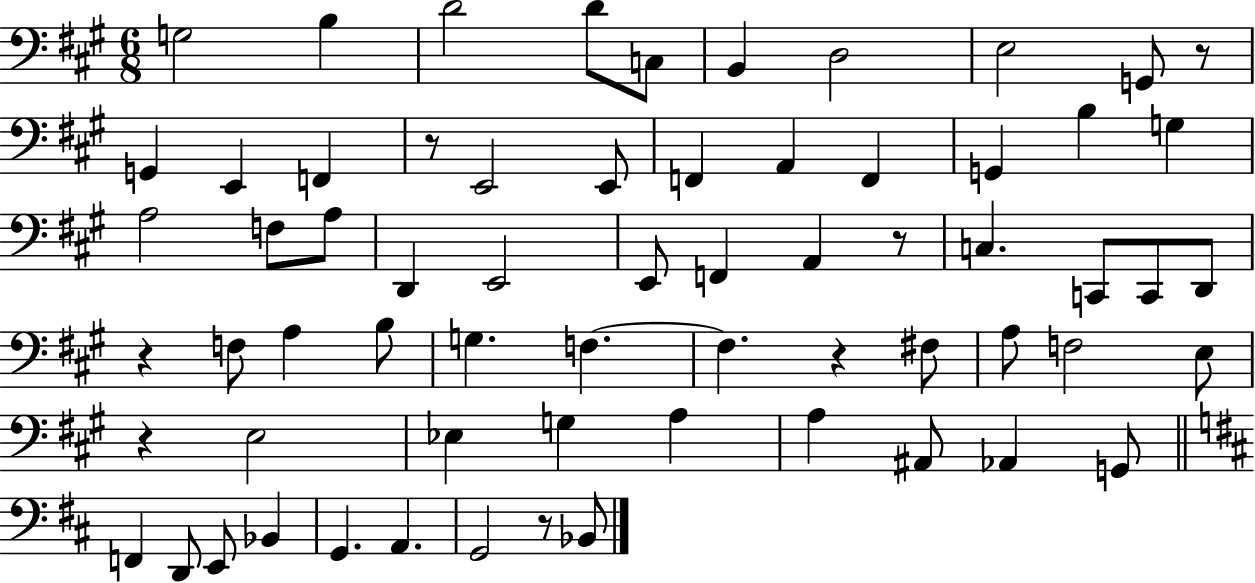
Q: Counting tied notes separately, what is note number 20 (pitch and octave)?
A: G3